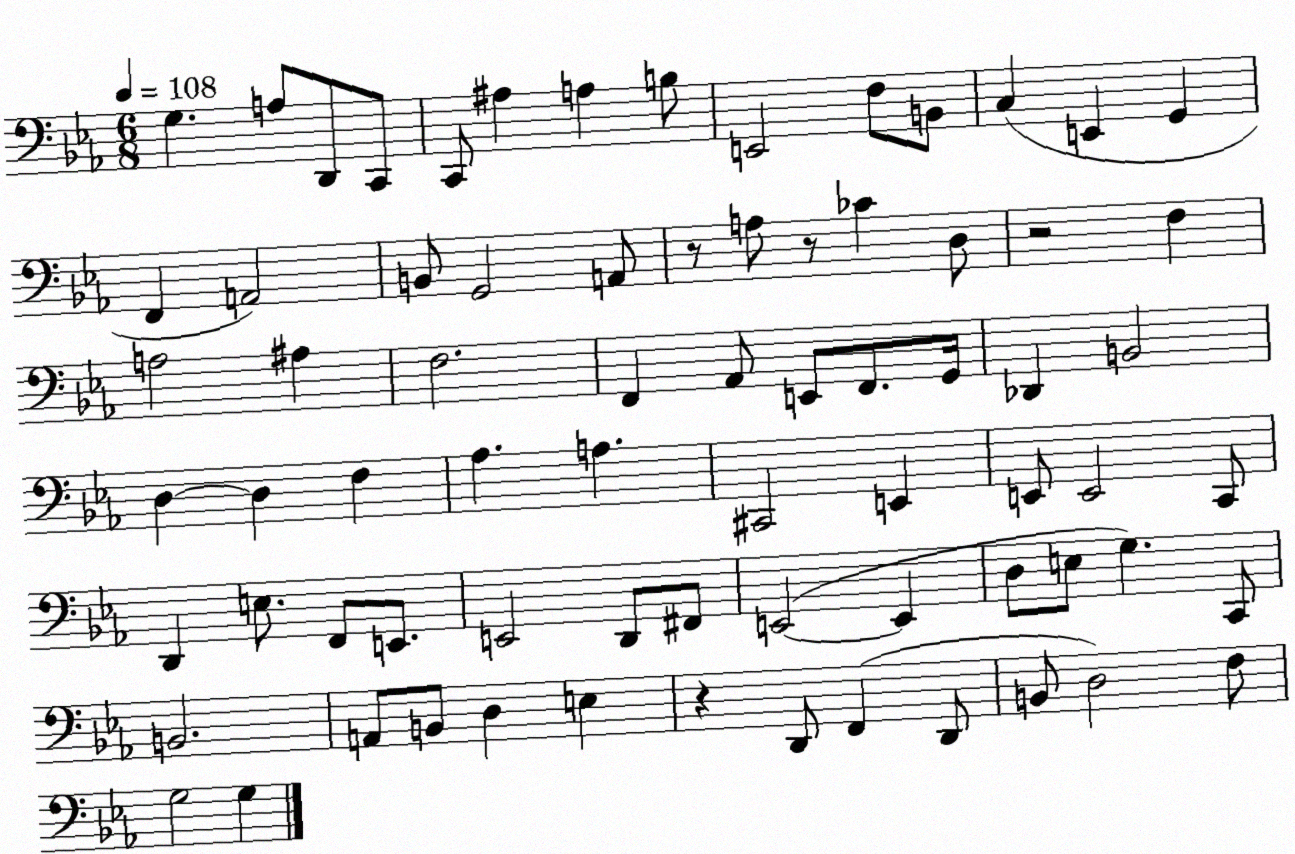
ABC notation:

X:1
T:
M:6/8
L:1/8
Q:1/4=108
K:Eb clef=bass
G,3 =A, D,, C,, | C,, ^A,2 =A,2 =B, | =E,,4 F, =B,, | (C,2 =E,,2 G,,2 |
F,,2 =A,,4) | =B,, G,,4 =A,, | z =A, z _C2 D, | z4 F,2 |
=A,4 ^A,2 | F,6 | F,,2 A,, =E,, F,,3/2 G,,/2 | _D,,2 =B,,4 |
D,2- D,2 F,2 | A,3 =A,3 | ^C,,4 =E,,2 | =E,, =E,,4 C,, |
D,,2 =E,3/2 F,, =E,,3/2 | =E,,4 D,, ^F,, | (=E,,4- =E,,2 | D, =E, G,3) C,, |
=B,,6 | =A,, =B,, D,2 =E,2 | z2 D,, (F,,2 D,, | =B,, D,4) F, |
G,4 G,2 |]